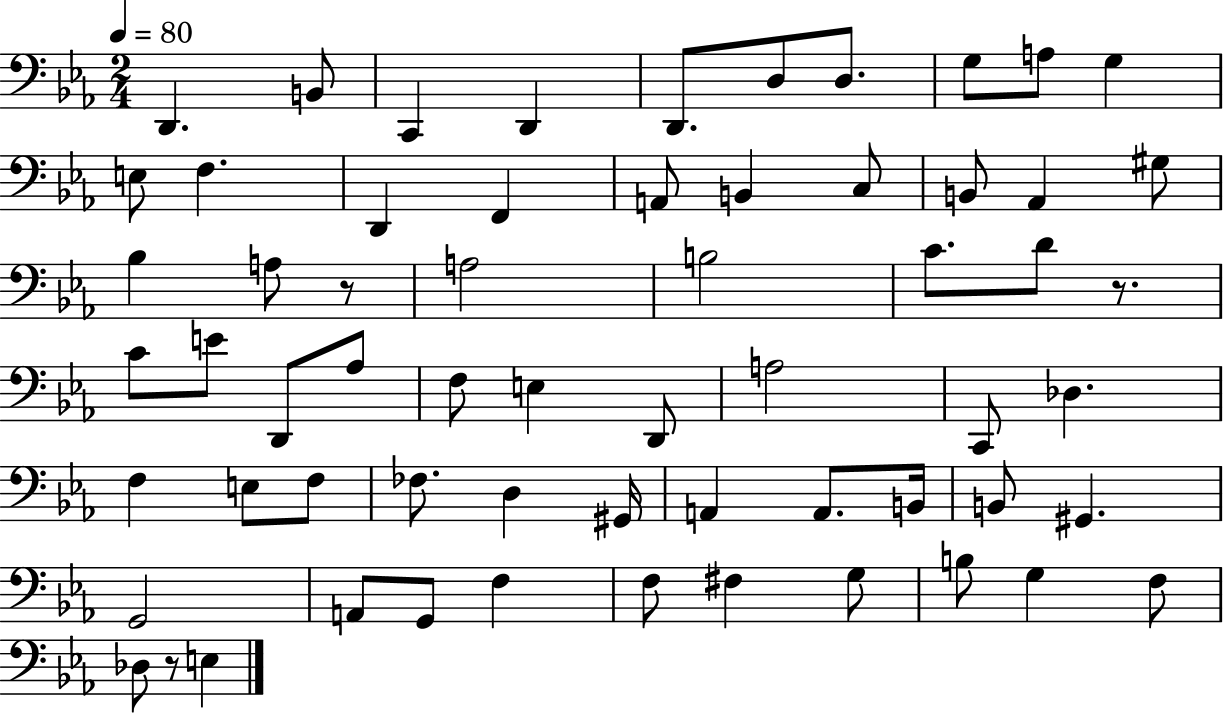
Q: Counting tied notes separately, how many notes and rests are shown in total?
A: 62